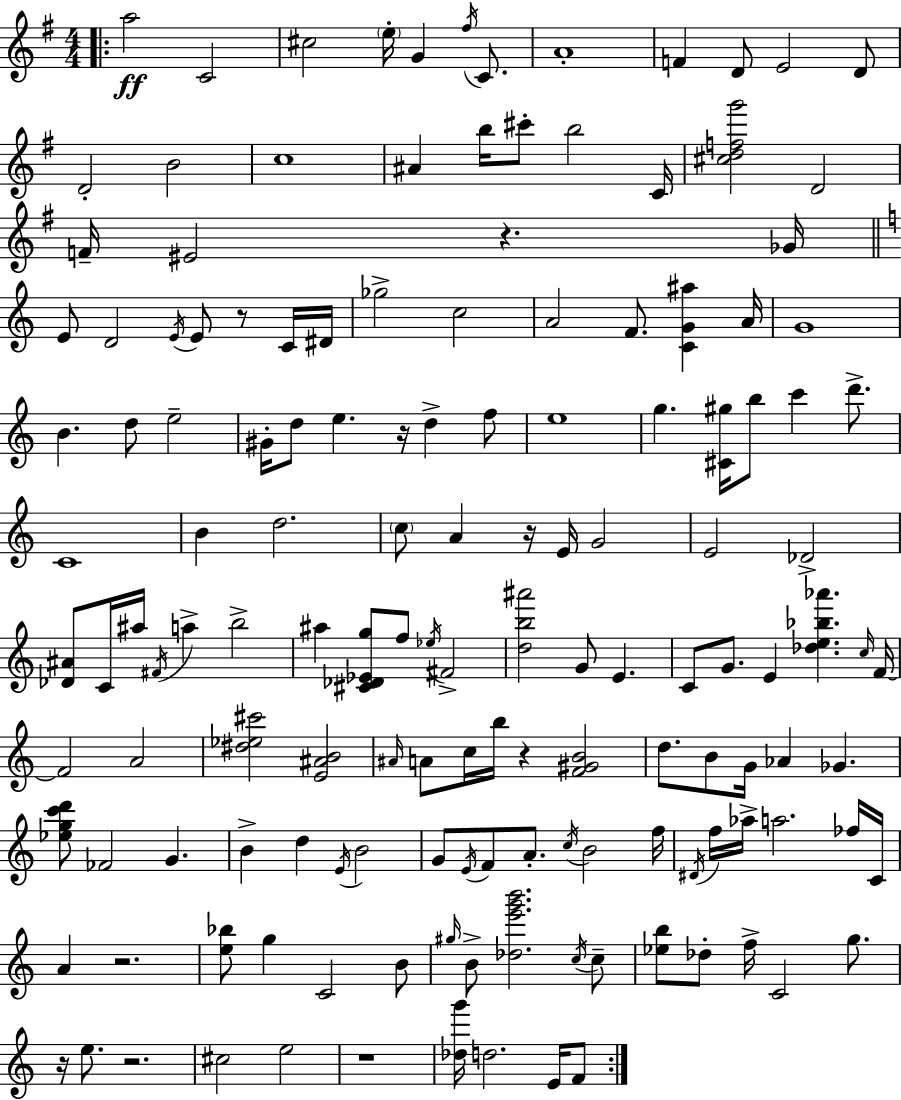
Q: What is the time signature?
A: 4/4